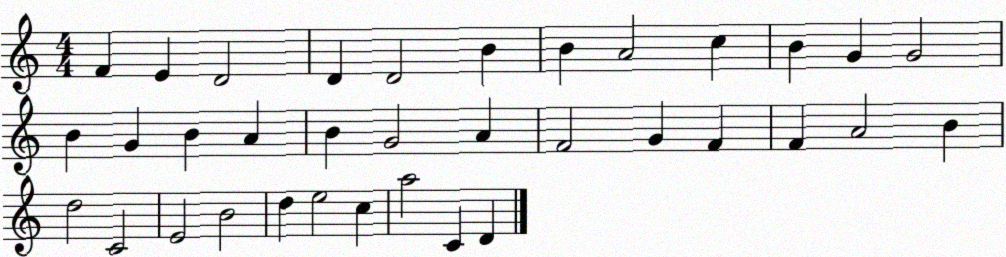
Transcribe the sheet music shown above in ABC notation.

X:1
T:
M:4/4
L:1/8
K:C
F2 E2 D4 | D2 D4 B2 | B2 A4 c2 | B2 G2 G4 |
B2 G2 B2 A2 | B2 G4 A2 | F4 G2 F2 | F2 A4 B2 |
d4 C4 | E4 B4 | d2 e4 c2 | a4 C2 D2 |]